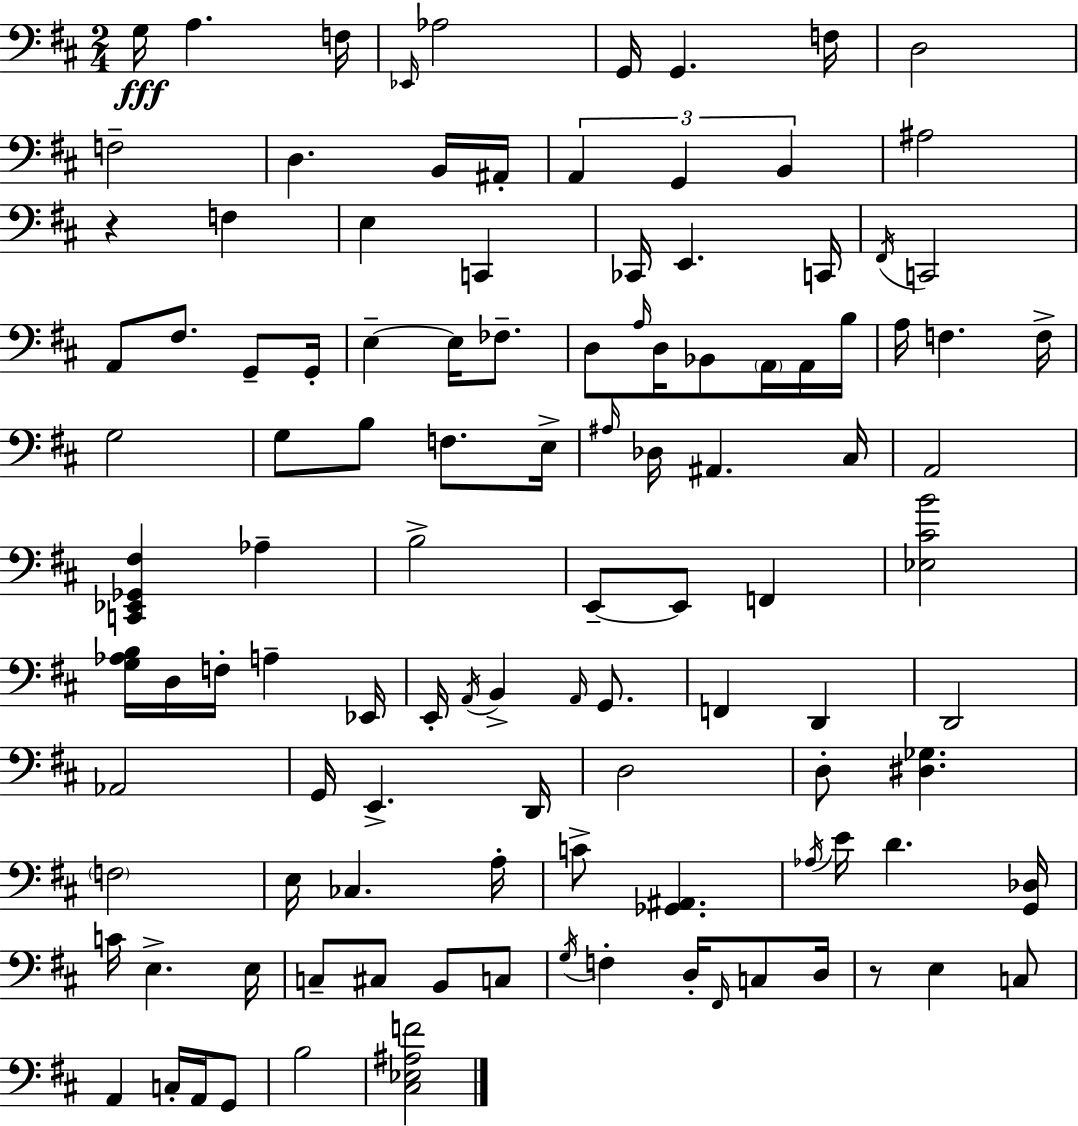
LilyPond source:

{
  \clef bass
  \numericTimeSignature
  \time 2/4
  \key d \major
  g16\fff a4. f16 | \grace { ees,16 } aes2 | g,16 g,4. f16 | d2 | \break f2-- | d4. b,16 ais,16-. | \tuplet 3/2 { a,4 g,4 b,4 } | ais2 | \break r4 f4 | e4 c,4 | ces,16 e,4. c,16 | \acciaccatura { fis,16 } c,2 | \break a,8 fis8. g,8-- g,16-. | e4--~ e16 fes8.-- | d8 \grace { a16 } d16 bes,8 \parenthesize a,16 a,16 b16 | a16 f4. f16-> | \break g2 | g8 b8 f8. e16-> | \grace { ais16 } des16 ais,4. cis16 | a,2 | \break <c, ees, ges, fis>4 aes4-- | b2-> | e,8--~ e,8 f,4 | <ees cis' b'>2 | \break <g aes b>16 d16 f16-. a4-- ees,16 | e,16-. \acciaccatura { a,16 } b,4-> \grace { a,16 } g,8. | f,4 d,4 | d,2 | \break aes,2 | g,16 e,4.-> d,16 | d2 | d8-. <dis ges>4. | \break \parenthesize f2 | e16 ces4. a16-. | c'8-> <ges, ais,>4. | \acciaccatura { aes16 } e'16 d'4. <g, des>16 | \break c'16 e4.-> e16 | c8-- cis8 b,8 c8 | \acciaccatura { g16 } f4-. d16-. \grace { fis,16 } c8 d16 | r8 e4 c8 | \break a,4 c16-. a,16 g,8 | b2 | <cis ees ais f'>2 | \bar "|."
}